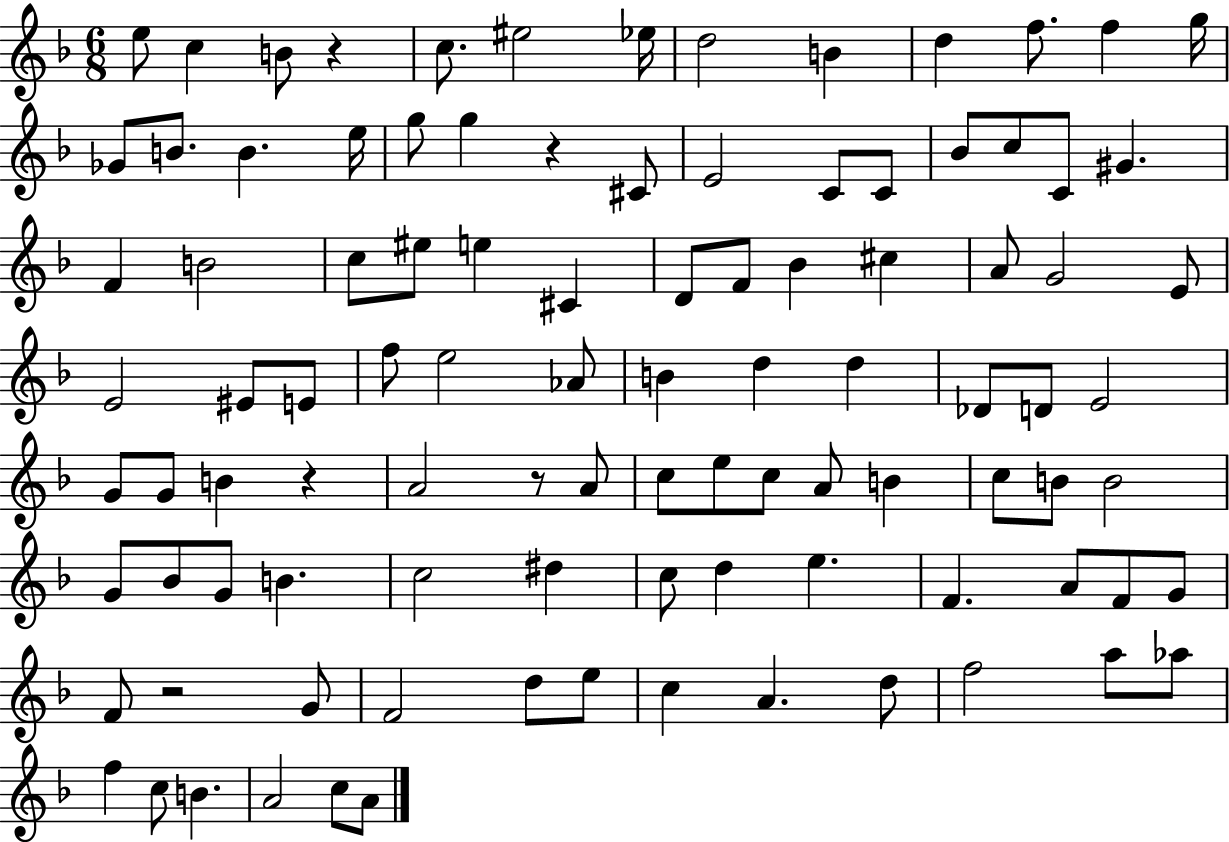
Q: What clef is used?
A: treble